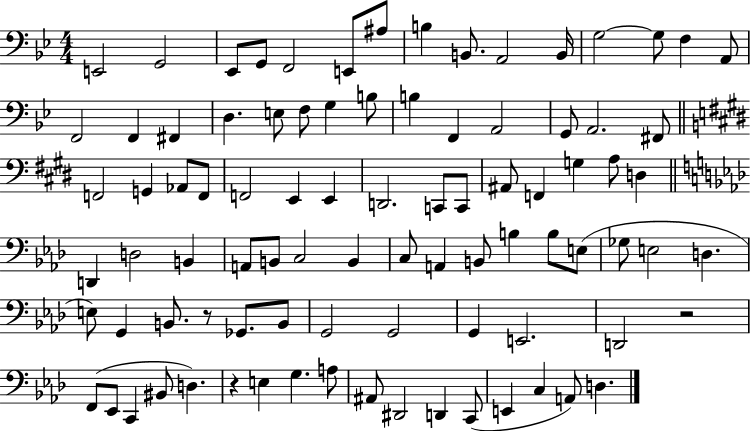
E2/h G2/h Eb2/e G2/e F2/h E2/e A#3/e B3/q B2/e. A2/h B2/s G3/h G3/e F3/q A2/e F2/h F2/q F#2/q D3/q. E3/e F3/e G3/q B3/e B3/q F2/q A2/h G2/e A2/h. F#2/e F2/h G2/q Ab2/e F2/e F2/h E2/q E2/q D2/h. C2/e C2/e A#2/e F2/q G3/q A3/e D3/q D2/q D3/h B2/q A2/e B2/e C3/h B2/q C3/e A2/q B2/e B3/q B3/e E3/e Gb3/e E3/h D3/q. E3/e G2/q B2/e. R/e Gb2/e. B2/e G2/h G2/h G2/q E2/h. D2/h R/h F2/e Eb2/e C2/q B#2/e D3/q. R/q E3/q G3/q. A3/e A#2/e D#2/h D2/q C2/e E2/q C3/q A2/e D3/q.